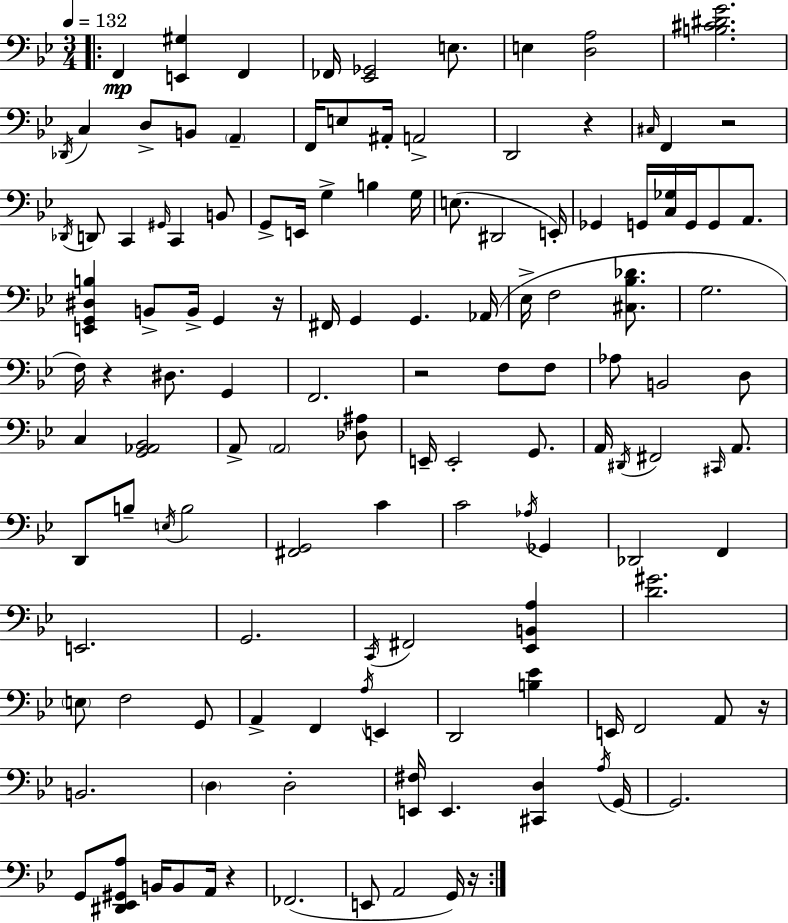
F2/q [E2,G#3]/q F2/q Fb2/s [Eb2,Gb2]/h E3/e. E3/q [D3,A3]/h [B3,C#4,D#4,G4]/h. {Db2/s} C3/q D3/e B2/e A2/q F2/s E3/e A#2/s A2/h D2/h R/q {C#3/s} F2/q R/h {Db2/s} D2/e C2/q {G#2/s} C2/q B2/e G2/e E2/s G3/q B3/q G3/s E3/e. D#2/h E2/s Gb2/q G2/s [C3,Gb3]/s G2/s G2/e A2/e. [E2,G2,D#3,B3]/q B2/e B2/s G2/q R/s F#2/s G2/q G2/q. Ab2/s Eb3/s F3/h [C#3,Bb3,Db4]/e. G3/h. F3/s R/q D#3/e. G2/q F2/h. R/h F3/e F3/e Ab3/e B2/h D3/e C3/q [G2,Ab2,Bb2]/h A2/e A2/h [Db3,A#3]/e E2/s E2/h G2/e. A2/s {D#2/s} F#2/h {C#2/s} A2/e. D2/e B3/e {E3/s} B3/h [F#2,G2]/h C4/q C4/h {Ab3/s} Gb2/q Db2/h F2/q E2/h. G2/h. {C2/s} F#2/h [Eb2,B2,A3]/q [D4,G#4]/h. E3/e F3/h G2/e A2/q F2/q {A3/s} E2/q D2/h [B3,Eb4]/q E2/s F2/h A2/e R/s B2/h. D3/q D3/h [E2,F#3]/s E2/q. [C#2,D3]/q {A3/s} G2/s G2/h. G2/e [D#2,Eb2,G#2,A3]/e B2/s B2/e A2/s R/q Fb2/h. E2/e A2/h G2/s R/s